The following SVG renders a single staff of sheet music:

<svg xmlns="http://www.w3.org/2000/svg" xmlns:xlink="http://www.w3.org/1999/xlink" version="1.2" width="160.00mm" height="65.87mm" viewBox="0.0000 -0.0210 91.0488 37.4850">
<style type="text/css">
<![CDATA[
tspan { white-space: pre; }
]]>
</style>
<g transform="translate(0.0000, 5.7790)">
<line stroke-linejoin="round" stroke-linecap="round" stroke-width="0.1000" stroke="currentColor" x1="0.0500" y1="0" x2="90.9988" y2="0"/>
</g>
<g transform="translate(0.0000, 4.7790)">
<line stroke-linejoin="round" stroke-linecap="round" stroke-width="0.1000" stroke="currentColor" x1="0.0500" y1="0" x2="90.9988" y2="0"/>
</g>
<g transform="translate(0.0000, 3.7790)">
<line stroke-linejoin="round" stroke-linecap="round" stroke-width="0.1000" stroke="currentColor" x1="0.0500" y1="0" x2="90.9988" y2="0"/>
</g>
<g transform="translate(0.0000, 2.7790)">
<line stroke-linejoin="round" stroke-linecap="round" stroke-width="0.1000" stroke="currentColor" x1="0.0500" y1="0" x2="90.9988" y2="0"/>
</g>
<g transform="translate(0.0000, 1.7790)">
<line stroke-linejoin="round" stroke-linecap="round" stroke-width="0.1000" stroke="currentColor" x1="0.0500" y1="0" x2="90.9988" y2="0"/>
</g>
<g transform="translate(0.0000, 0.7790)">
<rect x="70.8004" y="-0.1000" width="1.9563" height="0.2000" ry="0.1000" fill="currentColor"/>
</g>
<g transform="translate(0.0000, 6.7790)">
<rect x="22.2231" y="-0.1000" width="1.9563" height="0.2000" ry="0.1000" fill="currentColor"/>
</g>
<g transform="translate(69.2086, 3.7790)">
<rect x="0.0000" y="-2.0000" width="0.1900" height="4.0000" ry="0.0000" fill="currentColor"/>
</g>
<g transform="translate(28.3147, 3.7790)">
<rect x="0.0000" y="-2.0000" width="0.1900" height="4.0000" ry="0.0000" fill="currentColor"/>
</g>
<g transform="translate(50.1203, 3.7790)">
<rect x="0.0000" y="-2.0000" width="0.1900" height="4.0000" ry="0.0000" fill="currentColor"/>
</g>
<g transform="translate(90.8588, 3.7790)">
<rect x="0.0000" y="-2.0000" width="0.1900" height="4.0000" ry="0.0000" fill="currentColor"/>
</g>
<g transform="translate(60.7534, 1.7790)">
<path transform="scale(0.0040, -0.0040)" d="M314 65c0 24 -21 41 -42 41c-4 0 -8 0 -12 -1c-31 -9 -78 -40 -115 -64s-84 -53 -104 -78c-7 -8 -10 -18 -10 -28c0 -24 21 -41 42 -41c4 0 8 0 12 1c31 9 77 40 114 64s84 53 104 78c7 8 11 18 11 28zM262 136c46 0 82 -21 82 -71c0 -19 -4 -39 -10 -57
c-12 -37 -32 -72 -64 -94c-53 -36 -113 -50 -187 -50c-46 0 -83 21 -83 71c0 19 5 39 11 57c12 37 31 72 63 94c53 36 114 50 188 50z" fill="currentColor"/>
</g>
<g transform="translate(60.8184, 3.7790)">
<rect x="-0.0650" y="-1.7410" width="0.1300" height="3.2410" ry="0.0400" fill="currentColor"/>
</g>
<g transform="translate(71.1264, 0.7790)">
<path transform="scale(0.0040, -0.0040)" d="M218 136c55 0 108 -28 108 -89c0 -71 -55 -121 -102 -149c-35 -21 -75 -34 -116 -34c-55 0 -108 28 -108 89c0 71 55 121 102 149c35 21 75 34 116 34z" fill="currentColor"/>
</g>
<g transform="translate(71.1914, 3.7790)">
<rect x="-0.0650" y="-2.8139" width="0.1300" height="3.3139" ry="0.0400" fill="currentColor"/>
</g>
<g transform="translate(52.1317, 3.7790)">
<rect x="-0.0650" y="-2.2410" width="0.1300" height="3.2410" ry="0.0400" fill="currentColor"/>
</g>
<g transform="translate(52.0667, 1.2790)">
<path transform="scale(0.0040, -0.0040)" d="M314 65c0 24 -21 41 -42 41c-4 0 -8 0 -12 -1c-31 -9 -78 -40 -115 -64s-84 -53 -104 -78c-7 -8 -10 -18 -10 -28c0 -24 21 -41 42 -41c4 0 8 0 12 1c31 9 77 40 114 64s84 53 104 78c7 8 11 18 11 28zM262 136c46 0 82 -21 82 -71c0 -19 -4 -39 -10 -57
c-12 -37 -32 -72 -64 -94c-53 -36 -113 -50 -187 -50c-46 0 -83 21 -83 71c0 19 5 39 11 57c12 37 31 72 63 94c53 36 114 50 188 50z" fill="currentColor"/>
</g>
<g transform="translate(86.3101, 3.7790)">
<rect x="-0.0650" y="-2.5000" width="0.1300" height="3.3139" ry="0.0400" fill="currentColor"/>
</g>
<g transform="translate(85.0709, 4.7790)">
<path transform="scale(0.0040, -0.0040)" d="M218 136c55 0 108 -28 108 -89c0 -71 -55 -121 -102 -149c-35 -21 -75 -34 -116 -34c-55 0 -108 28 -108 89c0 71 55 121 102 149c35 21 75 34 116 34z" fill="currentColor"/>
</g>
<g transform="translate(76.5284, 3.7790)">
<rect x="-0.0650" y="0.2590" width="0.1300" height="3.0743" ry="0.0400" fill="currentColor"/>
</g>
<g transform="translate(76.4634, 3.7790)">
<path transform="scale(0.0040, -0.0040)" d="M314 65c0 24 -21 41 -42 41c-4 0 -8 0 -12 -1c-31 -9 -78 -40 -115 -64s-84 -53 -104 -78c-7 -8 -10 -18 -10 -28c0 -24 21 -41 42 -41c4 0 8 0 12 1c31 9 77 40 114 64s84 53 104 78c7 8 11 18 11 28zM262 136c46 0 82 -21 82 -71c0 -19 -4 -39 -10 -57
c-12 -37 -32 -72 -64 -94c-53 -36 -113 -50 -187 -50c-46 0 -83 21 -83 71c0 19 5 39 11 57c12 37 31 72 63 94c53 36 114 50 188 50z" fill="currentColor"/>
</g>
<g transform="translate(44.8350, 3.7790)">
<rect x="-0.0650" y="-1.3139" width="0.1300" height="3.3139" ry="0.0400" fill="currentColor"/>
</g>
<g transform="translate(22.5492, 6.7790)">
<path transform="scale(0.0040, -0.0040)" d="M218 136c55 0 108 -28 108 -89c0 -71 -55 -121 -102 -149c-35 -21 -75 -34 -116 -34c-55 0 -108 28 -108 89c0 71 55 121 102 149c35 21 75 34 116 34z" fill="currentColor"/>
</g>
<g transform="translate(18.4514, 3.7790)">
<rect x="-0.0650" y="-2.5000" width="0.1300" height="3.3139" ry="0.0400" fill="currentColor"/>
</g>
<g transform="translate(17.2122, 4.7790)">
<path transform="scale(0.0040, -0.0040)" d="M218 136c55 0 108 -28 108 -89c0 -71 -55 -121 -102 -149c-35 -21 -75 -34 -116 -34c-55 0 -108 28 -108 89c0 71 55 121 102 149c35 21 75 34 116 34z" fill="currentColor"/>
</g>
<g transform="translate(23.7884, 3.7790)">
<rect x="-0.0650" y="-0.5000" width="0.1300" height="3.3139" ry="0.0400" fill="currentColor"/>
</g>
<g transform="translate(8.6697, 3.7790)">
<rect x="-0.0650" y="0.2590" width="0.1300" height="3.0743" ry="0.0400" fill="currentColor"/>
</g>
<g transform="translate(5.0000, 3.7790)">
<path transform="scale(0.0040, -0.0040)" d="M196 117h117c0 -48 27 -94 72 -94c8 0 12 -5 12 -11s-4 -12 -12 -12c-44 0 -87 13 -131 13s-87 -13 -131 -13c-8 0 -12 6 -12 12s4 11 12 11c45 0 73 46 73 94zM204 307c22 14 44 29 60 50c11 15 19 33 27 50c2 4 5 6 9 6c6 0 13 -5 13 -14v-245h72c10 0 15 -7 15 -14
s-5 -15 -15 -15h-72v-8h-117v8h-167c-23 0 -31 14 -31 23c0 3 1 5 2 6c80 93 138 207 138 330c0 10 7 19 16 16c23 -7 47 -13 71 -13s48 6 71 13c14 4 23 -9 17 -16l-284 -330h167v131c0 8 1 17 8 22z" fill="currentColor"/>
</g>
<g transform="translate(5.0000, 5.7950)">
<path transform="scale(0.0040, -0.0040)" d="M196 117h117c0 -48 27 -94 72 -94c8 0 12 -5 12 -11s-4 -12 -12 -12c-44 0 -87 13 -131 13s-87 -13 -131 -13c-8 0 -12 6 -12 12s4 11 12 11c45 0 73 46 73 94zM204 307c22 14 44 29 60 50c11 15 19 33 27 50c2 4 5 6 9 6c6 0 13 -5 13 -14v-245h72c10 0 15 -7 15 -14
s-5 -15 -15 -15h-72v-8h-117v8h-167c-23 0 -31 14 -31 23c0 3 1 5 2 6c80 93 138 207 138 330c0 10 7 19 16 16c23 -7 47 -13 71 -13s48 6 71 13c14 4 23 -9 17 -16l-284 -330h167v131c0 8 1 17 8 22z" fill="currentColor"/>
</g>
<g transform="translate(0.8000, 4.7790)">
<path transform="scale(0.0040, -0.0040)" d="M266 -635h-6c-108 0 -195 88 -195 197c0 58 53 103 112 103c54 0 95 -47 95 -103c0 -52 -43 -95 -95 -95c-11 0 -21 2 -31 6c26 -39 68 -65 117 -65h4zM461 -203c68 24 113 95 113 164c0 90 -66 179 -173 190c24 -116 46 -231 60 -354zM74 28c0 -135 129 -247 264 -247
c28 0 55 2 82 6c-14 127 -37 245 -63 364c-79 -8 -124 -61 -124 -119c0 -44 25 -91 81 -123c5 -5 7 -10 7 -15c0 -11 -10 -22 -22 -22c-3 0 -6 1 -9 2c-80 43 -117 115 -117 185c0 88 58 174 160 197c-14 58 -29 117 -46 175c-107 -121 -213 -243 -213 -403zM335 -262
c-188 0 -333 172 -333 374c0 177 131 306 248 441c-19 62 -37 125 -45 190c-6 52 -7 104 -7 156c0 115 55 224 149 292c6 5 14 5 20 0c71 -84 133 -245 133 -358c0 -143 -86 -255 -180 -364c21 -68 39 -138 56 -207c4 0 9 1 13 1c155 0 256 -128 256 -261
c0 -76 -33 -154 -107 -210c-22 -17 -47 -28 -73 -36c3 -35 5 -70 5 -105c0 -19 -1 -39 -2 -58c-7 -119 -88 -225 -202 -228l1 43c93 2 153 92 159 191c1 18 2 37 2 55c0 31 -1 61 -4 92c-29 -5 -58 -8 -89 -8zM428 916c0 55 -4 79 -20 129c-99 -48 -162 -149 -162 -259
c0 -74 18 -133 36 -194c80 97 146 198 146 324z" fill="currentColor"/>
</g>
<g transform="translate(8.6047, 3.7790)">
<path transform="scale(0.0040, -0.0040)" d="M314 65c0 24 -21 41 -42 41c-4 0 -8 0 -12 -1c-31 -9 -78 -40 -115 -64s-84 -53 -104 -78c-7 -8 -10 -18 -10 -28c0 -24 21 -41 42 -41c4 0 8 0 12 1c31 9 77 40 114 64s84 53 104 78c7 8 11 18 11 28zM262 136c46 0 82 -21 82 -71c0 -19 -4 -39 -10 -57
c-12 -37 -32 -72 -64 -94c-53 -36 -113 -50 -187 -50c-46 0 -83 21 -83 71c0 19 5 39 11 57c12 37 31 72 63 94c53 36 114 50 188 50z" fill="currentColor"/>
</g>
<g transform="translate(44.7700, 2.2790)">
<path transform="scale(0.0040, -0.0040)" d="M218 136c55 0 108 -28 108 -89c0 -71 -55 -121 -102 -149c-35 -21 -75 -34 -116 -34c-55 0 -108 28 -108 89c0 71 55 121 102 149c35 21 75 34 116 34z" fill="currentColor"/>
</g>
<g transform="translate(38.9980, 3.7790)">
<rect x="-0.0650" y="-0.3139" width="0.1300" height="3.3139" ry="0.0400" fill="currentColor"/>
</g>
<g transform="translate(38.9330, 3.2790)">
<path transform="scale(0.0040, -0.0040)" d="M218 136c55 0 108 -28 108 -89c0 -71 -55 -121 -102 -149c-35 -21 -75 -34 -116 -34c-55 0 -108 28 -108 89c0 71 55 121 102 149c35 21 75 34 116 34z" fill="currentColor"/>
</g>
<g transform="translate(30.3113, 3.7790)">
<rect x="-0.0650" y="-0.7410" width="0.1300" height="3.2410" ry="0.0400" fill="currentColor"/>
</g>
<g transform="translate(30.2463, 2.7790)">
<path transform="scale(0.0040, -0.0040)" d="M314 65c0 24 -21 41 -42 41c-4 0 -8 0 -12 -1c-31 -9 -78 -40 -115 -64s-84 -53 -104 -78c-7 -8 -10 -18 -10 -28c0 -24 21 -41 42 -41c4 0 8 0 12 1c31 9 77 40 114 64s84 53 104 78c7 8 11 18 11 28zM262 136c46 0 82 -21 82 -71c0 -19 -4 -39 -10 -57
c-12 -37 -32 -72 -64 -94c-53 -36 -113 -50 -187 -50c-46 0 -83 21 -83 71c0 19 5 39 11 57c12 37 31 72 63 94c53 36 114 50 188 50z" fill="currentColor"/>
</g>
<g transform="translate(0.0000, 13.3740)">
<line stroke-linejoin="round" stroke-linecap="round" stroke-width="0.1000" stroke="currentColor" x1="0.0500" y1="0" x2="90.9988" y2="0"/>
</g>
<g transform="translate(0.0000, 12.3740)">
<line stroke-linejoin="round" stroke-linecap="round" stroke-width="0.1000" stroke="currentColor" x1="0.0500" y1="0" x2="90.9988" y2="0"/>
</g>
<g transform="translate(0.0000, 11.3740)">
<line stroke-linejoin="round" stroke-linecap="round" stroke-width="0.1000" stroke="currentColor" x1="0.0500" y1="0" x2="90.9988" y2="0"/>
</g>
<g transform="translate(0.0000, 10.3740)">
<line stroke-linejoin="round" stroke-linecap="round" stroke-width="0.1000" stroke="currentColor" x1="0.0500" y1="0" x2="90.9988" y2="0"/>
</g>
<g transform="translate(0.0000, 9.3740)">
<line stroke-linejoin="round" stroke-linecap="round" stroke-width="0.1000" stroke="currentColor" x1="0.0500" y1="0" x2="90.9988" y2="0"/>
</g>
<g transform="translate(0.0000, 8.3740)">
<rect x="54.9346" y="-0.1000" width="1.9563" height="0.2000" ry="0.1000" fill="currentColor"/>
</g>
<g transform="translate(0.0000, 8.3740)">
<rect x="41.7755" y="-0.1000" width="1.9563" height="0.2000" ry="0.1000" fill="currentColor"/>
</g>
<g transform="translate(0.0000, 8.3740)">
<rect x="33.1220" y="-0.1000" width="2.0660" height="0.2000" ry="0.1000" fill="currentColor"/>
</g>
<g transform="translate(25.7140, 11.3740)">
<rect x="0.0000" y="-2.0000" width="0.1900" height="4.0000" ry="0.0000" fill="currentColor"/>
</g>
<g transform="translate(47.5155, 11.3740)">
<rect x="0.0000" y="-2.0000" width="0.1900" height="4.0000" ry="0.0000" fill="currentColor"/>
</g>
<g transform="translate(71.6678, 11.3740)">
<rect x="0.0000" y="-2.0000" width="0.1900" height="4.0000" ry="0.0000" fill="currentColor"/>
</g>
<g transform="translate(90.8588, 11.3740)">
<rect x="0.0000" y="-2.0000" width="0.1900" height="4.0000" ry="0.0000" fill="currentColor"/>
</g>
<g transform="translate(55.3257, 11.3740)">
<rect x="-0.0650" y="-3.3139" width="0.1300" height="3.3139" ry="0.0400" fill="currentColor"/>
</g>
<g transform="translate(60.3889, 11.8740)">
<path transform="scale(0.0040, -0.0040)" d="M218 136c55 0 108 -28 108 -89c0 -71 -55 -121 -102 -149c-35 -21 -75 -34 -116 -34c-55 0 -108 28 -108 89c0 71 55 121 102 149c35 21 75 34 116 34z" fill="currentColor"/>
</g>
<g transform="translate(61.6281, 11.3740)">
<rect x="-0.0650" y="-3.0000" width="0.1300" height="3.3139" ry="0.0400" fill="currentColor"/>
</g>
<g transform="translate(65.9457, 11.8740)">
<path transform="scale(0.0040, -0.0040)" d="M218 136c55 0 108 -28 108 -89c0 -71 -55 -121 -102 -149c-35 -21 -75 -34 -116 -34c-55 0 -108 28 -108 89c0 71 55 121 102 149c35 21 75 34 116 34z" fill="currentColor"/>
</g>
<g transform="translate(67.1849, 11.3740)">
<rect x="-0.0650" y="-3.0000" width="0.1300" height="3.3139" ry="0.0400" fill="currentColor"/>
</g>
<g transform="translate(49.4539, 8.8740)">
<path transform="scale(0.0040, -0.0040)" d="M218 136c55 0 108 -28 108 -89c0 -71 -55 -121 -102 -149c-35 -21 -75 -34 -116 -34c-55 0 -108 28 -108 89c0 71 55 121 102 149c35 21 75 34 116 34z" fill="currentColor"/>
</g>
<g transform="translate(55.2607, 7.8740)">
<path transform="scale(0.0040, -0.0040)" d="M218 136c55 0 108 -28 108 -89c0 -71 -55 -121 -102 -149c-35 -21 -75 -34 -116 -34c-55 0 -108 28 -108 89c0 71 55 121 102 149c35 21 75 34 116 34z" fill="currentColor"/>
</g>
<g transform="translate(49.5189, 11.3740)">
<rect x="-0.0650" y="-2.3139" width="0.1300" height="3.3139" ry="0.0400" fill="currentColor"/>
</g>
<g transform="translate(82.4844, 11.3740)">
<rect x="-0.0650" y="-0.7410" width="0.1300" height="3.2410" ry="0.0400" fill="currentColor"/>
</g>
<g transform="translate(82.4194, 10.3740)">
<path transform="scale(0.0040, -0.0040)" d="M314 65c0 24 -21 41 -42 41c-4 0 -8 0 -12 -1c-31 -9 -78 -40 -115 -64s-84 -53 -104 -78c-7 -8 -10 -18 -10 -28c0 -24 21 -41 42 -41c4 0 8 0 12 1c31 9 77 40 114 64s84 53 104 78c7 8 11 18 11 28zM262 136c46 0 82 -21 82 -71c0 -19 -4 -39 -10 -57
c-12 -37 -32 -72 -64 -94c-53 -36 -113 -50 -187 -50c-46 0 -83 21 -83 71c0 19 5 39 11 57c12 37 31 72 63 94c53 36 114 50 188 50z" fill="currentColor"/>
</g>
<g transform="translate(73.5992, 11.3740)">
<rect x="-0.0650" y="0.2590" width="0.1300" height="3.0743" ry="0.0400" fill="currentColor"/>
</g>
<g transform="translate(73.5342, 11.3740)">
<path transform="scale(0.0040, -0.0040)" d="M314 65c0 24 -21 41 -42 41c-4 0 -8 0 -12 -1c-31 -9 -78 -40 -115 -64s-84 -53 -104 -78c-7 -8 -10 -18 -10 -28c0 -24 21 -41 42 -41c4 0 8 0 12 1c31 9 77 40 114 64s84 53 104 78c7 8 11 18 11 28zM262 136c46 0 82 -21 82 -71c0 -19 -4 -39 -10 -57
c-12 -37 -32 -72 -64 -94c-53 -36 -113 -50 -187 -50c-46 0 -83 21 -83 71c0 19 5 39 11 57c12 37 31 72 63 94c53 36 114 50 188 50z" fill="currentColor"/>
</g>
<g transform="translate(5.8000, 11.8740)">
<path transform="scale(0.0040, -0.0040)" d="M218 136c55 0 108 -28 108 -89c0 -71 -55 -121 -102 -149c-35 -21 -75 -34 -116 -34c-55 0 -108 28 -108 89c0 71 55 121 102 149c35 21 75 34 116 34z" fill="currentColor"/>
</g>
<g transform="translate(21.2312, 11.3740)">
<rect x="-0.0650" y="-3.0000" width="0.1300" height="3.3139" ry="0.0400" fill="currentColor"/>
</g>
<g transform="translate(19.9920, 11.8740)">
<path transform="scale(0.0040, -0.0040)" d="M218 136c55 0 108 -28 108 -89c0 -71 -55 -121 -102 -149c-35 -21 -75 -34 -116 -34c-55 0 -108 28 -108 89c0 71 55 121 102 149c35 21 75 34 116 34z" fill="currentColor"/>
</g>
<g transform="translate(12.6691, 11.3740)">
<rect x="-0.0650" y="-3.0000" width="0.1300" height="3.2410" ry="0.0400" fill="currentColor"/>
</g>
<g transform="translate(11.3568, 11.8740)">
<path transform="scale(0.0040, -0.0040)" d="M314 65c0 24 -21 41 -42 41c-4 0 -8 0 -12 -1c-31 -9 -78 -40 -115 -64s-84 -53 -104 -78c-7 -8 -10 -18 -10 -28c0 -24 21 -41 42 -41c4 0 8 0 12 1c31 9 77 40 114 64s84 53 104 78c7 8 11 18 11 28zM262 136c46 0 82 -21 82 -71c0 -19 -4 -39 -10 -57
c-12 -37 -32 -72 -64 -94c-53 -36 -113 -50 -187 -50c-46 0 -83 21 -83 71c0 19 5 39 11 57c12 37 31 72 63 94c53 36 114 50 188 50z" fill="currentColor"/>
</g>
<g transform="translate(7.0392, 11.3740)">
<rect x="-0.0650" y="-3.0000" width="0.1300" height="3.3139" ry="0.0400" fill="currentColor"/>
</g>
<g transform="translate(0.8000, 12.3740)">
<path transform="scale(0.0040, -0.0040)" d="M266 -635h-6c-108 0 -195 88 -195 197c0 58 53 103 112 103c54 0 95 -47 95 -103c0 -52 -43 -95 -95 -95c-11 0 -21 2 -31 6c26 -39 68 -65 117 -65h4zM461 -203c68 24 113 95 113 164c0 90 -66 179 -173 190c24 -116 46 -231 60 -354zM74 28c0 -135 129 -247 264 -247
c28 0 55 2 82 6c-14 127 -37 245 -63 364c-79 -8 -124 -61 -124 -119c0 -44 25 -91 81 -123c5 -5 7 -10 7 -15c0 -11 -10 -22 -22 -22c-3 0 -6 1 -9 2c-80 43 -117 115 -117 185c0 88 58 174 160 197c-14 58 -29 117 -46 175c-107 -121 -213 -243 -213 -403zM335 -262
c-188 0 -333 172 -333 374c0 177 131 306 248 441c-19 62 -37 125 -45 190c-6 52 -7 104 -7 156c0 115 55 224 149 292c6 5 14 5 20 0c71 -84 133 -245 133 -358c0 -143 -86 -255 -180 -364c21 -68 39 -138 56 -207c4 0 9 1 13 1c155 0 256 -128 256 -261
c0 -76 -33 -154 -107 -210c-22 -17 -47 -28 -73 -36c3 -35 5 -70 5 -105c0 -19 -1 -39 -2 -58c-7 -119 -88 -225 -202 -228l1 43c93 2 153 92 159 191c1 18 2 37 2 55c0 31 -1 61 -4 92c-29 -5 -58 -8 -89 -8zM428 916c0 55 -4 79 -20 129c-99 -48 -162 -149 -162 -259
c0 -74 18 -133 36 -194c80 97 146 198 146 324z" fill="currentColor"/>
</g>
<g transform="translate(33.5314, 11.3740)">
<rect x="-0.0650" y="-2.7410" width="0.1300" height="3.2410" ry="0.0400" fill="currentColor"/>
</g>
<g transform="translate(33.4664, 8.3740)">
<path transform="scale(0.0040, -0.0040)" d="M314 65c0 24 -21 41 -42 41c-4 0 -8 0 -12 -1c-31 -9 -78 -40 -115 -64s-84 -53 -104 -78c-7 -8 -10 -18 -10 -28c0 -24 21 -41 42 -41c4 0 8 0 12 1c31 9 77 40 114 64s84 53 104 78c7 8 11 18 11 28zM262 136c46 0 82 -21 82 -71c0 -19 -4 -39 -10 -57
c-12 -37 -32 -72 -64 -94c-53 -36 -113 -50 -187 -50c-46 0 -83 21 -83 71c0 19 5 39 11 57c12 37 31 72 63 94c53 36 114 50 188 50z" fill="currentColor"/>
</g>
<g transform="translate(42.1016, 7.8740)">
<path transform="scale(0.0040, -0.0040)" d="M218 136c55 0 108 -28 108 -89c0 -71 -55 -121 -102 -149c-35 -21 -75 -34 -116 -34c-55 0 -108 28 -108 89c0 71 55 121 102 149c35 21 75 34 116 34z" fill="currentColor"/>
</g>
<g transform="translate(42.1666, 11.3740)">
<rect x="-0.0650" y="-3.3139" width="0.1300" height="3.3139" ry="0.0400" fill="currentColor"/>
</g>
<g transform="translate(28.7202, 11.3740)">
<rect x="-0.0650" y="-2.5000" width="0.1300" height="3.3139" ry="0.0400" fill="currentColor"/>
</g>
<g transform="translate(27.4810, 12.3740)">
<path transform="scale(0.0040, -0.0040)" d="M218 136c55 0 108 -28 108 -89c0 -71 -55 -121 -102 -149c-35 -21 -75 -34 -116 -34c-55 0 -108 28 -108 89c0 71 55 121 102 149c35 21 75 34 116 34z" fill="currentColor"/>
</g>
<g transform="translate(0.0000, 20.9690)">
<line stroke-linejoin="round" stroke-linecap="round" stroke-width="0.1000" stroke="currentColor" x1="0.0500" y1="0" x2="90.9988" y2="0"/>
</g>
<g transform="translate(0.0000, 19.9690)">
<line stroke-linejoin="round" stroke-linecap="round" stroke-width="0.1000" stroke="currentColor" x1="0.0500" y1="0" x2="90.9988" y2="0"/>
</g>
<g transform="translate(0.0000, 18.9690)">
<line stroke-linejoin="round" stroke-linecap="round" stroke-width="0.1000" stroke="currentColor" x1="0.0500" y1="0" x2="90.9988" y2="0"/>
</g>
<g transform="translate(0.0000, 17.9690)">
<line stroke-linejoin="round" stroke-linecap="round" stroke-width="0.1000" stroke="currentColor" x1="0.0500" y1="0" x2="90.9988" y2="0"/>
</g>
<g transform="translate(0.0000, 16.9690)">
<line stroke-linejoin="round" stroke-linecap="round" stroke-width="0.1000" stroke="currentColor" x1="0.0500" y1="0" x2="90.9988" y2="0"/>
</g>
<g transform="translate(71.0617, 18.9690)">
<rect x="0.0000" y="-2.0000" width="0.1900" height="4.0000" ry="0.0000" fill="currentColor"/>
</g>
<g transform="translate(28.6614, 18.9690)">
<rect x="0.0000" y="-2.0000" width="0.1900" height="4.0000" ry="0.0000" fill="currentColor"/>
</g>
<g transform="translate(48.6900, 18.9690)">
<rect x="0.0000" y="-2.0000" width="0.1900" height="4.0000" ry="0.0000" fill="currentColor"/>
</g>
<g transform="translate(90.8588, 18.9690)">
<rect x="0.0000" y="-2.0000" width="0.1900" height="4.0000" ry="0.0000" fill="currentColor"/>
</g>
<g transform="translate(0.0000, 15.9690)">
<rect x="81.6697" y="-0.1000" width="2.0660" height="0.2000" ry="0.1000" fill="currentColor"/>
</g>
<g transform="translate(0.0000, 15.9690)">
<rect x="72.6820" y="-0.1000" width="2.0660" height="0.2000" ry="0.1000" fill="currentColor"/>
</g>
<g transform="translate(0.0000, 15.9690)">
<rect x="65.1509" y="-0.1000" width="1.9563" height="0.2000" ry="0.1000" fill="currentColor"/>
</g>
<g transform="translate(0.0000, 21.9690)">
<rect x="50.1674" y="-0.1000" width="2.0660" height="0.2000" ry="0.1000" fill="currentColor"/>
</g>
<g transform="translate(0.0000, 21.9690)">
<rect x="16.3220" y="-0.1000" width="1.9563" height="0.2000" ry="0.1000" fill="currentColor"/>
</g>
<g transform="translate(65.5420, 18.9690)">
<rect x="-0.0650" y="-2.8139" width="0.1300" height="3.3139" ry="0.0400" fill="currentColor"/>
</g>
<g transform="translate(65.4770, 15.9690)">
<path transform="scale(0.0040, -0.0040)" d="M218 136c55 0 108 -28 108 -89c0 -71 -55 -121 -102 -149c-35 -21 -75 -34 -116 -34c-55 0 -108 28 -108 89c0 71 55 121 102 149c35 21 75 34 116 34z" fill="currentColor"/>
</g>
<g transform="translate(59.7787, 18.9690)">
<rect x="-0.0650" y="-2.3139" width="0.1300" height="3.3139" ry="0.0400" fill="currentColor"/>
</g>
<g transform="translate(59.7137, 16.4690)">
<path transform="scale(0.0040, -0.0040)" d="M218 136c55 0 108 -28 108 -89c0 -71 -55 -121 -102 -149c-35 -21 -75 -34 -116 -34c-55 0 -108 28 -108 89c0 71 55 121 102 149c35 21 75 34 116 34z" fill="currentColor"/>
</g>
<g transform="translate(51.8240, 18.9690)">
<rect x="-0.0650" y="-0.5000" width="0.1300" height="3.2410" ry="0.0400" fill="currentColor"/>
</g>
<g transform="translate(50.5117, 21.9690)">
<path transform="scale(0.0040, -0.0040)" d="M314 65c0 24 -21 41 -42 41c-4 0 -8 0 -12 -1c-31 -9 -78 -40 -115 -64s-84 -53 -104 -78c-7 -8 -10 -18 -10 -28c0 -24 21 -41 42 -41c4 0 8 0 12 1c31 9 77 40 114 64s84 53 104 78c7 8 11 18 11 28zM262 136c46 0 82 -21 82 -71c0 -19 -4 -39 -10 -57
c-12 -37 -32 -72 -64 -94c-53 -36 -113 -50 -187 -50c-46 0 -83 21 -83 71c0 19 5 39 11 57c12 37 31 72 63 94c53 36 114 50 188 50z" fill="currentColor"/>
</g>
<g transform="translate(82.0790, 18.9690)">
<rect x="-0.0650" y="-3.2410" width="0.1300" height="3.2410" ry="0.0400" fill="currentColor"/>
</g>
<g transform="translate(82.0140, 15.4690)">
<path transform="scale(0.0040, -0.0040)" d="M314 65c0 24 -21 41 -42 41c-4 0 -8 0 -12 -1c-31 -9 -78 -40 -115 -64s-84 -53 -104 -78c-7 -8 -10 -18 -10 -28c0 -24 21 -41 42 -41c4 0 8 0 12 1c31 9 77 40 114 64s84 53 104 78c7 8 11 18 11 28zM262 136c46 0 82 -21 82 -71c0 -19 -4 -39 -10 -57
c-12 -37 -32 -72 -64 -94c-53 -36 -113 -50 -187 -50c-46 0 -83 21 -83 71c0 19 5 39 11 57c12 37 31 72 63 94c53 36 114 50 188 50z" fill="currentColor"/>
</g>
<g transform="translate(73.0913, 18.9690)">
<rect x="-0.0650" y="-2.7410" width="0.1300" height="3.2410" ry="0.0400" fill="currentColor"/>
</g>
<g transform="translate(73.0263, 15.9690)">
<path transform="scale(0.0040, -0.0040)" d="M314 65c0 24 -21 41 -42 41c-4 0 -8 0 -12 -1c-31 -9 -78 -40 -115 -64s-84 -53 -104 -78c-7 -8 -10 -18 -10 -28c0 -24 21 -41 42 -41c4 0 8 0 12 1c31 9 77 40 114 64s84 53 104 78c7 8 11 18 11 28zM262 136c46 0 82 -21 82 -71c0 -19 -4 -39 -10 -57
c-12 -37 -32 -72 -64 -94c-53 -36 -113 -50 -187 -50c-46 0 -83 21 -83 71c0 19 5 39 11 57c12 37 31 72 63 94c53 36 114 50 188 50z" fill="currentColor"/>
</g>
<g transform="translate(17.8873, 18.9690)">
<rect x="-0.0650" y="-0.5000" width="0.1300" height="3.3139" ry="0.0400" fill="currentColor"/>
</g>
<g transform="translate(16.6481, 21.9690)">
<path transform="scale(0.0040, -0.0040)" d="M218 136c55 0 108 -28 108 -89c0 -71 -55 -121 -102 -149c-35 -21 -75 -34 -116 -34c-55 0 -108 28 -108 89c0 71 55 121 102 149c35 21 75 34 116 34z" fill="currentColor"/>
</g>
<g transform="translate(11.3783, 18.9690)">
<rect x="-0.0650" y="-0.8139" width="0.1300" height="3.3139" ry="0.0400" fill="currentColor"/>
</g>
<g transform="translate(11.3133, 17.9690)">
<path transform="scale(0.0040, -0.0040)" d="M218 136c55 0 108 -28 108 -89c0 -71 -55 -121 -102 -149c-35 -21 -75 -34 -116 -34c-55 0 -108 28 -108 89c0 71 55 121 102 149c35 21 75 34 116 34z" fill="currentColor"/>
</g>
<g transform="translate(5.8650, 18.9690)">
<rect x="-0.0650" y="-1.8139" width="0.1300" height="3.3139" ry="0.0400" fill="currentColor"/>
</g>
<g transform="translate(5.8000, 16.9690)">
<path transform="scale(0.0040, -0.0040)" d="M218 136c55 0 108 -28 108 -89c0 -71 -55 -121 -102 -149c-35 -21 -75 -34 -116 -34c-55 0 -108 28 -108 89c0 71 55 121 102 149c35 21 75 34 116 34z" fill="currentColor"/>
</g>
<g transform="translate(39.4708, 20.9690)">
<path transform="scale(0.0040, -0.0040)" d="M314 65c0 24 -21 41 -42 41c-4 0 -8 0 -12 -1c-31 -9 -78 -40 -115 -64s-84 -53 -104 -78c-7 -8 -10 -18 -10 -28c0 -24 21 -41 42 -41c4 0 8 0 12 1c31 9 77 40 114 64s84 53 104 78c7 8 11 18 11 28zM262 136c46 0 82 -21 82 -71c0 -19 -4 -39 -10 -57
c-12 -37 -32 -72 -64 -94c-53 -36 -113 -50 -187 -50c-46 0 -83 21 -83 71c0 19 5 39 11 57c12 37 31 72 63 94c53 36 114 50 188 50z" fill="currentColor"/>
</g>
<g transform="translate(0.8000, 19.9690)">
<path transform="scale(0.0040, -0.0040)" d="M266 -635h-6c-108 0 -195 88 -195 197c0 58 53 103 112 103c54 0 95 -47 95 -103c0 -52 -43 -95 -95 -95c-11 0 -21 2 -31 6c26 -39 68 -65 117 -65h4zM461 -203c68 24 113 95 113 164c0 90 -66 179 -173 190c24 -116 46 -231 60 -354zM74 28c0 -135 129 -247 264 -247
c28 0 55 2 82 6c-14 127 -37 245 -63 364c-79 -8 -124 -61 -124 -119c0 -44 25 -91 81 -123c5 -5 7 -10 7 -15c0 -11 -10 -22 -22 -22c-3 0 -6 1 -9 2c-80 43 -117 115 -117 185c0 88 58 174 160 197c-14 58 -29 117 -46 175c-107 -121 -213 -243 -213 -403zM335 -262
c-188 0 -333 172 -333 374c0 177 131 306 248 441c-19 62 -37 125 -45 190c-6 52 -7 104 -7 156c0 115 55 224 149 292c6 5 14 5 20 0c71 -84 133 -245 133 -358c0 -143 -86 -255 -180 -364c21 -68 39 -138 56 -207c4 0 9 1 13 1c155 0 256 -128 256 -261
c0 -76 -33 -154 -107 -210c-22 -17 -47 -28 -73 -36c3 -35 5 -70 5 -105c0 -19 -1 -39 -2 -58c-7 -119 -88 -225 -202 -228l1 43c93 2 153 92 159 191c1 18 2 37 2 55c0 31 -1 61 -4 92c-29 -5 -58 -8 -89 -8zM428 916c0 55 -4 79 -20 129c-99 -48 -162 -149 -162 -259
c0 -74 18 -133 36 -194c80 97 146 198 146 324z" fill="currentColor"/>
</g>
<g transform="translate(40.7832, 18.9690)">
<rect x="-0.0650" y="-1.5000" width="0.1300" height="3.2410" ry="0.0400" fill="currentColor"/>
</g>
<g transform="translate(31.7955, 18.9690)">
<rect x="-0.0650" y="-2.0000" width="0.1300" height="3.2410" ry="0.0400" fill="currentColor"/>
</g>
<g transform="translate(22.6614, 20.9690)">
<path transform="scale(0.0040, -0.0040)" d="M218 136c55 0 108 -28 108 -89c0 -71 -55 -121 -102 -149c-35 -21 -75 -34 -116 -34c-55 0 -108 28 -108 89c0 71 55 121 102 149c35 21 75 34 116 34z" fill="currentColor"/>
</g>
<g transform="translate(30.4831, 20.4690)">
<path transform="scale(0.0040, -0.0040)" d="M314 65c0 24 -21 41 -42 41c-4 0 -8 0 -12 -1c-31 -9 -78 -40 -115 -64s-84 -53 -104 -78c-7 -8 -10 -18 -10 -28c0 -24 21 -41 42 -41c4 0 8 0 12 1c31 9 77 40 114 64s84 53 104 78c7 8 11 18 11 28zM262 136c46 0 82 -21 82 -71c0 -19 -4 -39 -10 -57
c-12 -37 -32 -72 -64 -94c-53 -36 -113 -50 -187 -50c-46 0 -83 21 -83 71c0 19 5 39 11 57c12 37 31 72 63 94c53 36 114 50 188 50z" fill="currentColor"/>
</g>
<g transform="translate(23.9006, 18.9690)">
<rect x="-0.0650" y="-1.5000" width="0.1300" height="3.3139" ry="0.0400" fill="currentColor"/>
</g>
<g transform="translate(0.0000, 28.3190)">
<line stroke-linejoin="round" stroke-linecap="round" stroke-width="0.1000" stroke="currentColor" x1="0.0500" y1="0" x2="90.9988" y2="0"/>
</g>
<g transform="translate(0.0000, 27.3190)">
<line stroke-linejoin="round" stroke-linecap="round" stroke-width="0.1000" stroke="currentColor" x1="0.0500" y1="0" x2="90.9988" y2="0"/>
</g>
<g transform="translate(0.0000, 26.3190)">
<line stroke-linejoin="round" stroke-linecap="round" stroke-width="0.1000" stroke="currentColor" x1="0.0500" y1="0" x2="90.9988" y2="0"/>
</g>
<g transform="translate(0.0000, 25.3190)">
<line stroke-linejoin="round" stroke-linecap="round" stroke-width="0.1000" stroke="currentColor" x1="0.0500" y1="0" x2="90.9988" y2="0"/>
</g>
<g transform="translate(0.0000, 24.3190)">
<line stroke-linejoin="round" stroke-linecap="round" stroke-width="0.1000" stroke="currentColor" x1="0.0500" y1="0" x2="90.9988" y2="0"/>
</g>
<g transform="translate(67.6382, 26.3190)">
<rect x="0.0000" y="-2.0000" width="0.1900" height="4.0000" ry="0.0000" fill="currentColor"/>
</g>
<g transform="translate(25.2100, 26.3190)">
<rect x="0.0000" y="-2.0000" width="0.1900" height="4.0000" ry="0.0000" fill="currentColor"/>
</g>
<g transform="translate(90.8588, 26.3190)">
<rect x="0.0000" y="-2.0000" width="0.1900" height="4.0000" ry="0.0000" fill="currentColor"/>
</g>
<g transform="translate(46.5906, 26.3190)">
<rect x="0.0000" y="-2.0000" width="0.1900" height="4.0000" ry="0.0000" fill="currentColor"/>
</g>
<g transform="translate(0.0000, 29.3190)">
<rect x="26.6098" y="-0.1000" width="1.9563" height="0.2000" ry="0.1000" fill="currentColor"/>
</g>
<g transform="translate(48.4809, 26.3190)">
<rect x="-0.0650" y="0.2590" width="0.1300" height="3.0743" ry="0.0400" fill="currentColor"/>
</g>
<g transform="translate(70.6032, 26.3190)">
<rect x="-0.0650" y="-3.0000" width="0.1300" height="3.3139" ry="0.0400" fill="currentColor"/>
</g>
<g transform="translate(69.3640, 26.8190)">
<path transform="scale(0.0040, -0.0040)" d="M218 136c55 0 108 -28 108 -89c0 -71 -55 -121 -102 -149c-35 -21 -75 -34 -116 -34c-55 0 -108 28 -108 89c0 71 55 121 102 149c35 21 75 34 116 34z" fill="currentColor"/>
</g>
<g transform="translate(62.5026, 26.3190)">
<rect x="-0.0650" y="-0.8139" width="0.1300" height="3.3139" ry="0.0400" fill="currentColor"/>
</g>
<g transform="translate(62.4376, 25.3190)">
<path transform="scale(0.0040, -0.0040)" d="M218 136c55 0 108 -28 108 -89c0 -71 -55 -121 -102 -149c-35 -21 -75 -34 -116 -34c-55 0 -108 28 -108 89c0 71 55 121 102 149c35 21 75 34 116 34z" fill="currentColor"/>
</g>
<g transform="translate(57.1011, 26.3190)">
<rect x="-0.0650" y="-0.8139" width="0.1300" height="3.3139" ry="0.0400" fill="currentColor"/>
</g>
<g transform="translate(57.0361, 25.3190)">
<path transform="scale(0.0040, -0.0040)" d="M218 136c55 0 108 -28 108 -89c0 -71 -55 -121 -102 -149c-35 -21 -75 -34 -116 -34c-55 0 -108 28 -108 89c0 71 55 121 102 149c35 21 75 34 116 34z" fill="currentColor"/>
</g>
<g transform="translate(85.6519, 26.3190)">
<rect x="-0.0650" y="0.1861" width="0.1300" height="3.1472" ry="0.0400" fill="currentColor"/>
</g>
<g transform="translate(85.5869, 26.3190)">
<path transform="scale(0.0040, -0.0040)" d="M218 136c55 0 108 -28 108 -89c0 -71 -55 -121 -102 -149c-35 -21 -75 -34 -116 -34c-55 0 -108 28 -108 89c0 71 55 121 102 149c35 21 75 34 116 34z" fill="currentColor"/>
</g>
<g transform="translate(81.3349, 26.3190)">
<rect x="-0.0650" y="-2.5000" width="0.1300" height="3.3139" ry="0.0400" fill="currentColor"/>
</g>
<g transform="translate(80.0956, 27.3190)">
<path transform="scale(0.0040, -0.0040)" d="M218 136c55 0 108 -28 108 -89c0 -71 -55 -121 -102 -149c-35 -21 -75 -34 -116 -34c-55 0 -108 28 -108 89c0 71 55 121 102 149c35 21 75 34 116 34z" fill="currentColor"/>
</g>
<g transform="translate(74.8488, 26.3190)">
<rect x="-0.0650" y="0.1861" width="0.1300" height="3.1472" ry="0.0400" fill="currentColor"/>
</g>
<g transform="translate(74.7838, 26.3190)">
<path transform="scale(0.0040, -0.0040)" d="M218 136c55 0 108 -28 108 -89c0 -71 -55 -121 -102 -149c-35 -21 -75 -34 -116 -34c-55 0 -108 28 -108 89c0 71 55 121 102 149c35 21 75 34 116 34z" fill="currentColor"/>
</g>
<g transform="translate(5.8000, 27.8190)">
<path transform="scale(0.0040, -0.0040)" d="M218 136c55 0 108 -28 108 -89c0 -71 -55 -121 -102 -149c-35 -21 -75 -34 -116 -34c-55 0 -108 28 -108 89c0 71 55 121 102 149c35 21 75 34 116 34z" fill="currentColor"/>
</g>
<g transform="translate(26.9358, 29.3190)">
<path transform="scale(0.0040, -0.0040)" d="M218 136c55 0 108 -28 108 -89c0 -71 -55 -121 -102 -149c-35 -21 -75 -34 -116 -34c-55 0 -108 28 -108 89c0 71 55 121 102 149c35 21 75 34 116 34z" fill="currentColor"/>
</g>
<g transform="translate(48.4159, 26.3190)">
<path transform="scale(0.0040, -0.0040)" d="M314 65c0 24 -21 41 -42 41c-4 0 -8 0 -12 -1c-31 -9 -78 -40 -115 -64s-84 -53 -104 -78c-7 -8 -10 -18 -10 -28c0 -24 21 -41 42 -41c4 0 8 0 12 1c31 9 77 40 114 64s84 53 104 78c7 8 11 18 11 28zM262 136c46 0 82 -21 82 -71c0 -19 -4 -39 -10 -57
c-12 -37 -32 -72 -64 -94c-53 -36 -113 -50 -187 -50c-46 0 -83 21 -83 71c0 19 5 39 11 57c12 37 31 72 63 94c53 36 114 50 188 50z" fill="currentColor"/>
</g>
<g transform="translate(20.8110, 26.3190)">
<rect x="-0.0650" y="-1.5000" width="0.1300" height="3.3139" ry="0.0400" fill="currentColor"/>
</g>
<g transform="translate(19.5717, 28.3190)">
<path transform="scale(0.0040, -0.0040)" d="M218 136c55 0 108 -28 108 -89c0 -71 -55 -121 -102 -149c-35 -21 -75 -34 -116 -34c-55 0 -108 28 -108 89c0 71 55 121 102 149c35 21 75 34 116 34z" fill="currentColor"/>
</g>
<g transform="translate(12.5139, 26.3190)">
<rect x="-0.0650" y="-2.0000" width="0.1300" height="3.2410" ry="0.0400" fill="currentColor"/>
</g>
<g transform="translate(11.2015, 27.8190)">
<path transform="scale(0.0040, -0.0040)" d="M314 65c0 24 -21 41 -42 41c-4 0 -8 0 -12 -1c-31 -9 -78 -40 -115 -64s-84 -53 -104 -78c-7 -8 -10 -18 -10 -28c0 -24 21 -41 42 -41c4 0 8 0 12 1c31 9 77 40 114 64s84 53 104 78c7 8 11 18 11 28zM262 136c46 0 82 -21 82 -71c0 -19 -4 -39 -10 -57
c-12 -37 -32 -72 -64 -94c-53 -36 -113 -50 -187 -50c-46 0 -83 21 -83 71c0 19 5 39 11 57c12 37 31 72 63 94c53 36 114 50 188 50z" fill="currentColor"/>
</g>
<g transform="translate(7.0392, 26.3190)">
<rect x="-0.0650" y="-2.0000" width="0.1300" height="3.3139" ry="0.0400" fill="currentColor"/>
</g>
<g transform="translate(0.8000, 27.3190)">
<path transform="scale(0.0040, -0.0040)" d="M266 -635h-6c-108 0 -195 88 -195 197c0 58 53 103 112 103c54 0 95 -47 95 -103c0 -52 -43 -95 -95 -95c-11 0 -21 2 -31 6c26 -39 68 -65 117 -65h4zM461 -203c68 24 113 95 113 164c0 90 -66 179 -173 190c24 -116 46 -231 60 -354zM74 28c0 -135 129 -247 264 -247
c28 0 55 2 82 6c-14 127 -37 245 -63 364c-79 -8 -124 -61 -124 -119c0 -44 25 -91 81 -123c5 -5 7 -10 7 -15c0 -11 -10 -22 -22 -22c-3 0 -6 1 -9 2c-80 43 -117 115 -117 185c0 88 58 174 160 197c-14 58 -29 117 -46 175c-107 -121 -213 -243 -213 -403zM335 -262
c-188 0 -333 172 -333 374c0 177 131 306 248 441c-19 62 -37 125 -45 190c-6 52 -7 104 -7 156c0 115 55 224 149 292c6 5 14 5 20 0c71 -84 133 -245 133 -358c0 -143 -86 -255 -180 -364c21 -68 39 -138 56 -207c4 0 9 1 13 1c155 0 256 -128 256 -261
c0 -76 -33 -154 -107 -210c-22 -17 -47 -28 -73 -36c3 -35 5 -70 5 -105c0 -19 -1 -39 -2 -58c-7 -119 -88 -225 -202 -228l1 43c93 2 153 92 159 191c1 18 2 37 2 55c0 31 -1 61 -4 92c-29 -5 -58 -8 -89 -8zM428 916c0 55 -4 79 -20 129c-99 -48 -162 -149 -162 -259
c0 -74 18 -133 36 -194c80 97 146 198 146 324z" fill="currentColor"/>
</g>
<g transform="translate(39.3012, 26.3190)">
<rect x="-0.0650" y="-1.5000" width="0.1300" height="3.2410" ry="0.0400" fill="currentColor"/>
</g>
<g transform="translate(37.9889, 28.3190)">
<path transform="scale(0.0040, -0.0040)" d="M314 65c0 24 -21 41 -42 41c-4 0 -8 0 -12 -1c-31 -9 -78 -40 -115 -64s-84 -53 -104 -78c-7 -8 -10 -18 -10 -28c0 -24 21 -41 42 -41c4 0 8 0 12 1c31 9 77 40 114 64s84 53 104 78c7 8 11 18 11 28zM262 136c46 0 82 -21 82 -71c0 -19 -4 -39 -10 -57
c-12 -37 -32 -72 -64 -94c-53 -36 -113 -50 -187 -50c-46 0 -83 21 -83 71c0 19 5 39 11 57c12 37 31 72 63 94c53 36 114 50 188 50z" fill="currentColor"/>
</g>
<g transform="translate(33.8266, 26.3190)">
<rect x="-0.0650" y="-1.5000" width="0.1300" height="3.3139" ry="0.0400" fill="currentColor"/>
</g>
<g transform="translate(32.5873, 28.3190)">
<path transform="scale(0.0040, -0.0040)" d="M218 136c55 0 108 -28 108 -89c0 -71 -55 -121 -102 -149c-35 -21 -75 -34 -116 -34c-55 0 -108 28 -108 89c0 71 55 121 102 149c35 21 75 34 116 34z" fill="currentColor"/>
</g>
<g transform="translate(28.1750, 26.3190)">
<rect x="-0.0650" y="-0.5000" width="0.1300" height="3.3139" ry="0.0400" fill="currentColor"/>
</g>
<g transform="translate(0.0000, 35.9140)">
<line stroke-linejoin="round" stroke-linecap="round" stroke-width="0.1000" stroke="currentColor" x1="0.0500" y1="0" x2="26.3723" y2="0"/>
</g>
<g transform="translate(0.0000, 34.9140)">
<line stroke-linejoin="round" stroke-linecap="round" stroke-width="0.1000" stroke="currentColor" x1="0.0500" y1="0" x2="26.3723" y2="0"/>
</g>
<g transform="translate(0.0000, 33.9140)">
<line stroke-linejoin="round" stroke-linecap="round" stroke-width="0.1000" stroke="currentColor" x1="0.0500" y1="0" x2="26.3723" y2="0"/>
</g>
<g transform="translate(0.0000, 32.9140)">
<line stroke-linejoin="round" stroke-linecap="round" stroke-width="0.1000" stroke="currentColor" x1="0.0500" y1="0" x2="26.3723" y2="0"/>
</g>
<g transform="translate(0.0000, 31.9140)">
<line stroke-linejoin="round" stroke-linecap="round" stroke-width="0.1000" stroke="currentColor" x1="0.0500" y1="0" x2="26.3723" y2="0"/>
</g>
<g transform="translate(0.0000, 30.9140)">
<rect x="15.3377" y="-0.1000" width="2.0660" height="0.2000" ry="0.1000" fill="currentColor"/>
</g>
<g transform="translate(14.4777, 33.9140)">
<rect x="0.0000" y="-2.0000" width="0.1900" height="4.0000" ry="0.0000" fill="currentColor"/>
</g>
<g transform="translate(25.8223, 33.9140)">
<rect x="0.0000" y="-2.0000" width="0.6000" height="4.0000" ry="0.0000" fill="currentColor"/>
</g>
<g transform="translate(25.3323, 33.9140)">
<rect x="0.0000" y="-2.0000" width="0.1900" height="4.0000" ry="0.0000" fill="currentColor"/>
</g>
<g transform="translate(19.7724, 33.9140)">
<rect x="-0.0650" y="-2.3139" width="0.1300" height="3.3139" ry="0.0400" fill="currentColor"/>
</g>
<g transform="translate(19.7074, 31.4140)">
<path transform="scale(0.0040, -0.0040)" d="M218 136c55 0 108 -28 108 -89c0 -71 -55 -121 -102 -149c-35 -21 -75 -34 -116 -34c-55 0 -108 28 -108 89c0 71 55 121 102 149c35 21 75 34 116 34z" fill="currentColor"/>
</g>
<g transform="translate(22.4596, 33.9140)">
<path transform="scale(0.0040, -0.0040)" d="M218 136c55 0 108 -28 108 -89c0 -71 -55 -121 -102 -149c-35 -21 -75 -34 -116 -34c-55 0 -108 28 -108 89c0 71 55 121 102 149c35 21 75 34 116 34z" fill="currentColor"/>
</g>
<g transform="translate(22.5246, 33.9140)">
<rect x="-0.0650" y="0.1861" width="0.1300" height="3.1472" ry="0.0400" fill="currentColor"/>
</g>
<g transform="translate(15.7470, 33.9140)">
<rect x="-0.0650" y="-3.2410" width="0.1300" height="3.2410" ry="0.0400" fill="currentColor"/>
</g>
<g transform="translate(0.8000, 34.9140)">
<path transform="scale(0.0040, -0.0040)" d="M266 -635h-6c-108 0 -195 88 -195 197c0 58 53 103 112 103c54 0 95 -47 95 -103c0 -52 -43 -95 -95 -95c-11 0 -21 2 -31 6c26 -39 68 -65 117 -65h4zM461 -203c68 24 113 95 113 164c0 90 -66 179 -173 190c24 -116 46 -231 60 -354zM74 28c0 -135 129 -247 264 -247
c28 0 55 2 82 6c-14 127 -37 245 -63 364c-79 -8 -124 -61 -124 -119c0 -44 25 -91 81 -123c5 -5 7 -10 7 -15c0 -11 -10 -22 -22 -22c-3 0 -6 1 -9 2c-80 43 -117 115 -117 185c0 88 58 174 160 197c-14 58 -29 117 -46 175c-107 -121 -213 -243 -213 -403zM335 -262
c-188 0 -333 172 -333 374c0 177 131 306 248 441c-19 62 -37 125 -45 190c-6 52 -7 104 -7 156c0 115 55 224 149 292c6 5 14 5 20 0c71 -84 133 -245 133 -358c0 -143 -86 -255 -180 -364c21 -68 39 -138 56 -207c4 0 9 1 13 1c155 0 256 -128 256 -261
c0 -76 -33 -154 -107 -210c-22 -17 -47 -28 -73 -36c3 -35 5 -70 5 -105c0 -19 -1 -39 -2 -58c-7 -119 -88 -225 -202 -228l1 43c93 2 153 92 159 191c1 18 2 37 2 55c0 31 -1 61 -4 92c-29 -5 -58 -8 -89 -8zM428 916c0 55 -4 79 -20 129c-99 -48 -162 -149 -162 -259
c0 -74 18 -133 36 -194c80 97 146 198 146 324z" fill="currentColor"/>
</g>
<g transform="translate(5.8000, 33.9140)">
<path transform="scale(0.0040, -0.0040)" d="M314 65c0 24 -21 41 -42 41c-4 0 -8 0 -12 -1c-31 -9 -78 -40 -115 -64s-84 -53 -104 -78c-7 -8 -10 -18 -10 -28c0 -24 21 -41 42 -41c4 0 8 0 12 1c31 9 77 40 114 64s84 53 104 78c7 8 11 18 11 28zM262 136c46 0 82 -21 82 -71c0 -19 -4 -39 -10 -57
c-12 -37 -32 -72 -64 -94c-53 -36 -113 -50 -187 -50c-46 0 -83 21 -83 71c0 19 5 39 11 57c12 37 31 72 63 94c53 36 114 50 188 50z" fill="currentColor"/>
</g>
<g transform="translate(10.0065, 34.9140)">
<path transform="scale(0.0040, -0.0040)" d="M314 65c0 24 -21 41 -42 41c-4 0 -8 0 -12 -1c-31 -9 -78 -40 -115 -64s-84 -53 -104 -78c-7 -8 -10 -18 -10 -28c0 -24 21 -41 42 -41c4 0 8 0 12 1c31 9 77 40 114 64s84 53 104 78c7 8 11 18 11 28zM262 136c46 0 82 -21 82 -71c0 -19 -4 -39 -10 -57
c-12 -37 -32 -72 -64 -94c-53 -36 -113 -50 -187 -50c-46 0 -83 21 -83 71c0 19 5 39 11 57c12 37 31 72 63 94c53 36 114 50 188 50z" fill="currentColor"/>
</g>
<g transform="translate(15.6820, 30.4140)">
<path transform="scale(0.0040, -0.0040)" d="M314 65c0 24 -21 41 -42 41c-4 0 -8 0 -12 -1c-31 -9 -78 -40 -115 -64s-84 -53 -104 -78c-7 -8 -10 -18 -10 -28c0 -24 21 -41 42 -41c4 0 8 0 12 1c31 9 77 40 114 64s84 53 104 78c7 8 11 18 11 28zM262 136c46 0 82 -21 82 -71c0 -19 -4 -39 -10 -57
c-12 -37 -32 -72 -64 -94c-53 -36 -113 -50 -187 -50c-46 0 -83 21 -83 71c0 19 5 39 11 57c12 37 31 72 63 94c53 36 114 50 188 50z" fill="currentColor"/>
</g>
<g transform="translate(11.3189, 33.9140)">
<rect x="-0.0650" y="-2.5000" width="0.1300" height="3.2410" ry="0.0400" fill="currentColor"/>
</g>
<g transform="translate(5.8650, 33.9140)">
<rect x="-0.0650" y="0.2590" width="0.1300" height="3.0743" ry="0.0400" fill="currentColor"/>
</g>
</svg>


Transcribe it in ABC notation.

X:1
T:
M:4/4
L:1/8
K:C
B4 G2 C2 | d4 c2 e2 | g4 f4 | a2 B4 G2 |
A2 A4 A2 | G2 a4 b2 | g2 b2 A2 A2 | B4 d4 |
f2 d2 C2 E2 | F4 E4 | C4 g2 a2 | a4 b4 |
F2 F4 E2 | C2 E2 E4 | B4 d2 d2 | A2 B2 G2 B2 |
B4 G4 | b4 g2 B2 |]